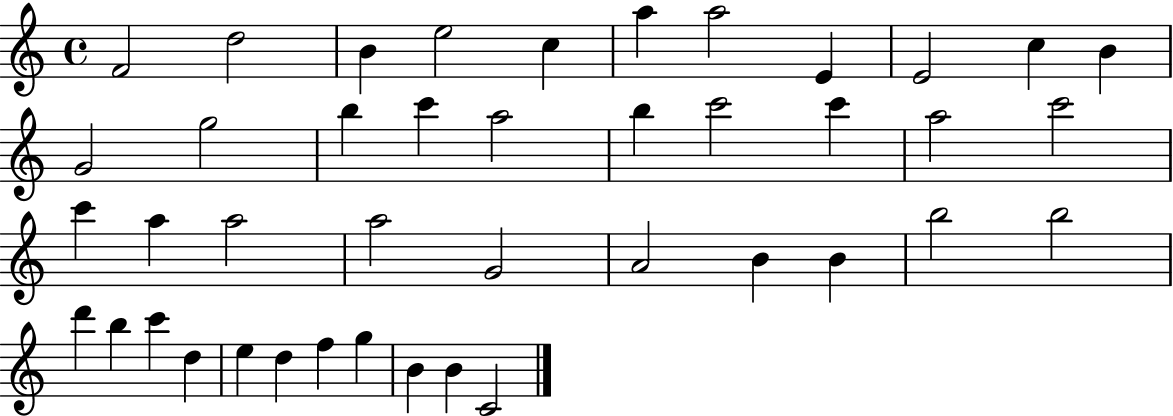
{
  \clef treble
  \time 4/4
  \defaultTimeSignature
  \key c \major
  f'2 d''2 | b'4 e''2 c''4 | a''4 a''2 e'4 | e'2 c''4 b'4 | \break g'2 g''2 | b''4 c'''4 a''2 | b''4 c'''2 c'''4 | a''2 c'''2 | \break c'''4 a''4 a''2 | a''2 g'2 | a'2 b'4 b'4 | b''2 b''2 | \break d'''4 b''4 c'''4 d''4 | e''4 d''4 f''4 g''4 | b'4 b'4 c'2 | \bar "|."
}